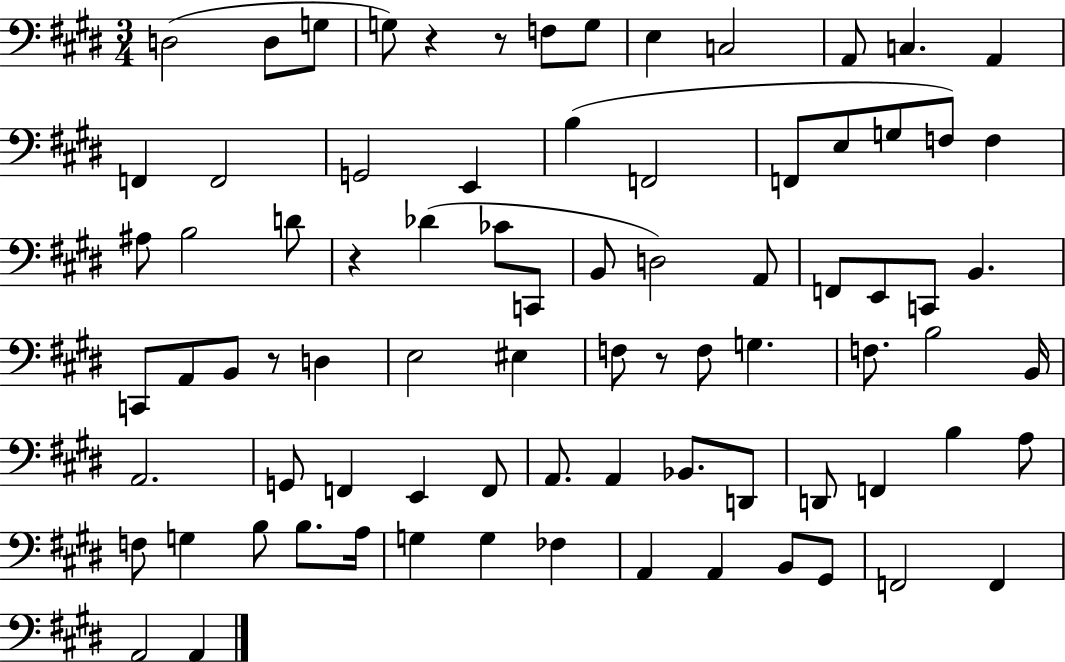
{
  \clef bass
  \numericTimeSignature
  \time 3/4
  \key e \major
  d2( d8 g8 | g8) r4 r8 f8 g8 | e4 c2 | a,8 c4. a,4 | \break f,4 f,2 | g,2 e,4 | b4( f,2 | f,8 e8 g8 f8) f4 | \break ais8 b2 d'8 | r4 des'4( ces'8 c,8 | b,8 d2) a,8 | f,8 e,8 c,8 b,4. | \break c,8 a,8 b,8 r8 d4 | e2 eis4 | f8 r8 f8 g4. | f8. b2 b,16 | \break a,2. | g,8 f,4 e,4 f,8 | a,8. a,4 bes,8. d,8 | d,8 f,4 b4 a8 | \break f8 g4 b8 b8. a16 | g4 g4 fes4 | a,4 a,4 b,8 gis,8 | f,2 f,4 | \break a,2 a,4 | \bar "|."
}